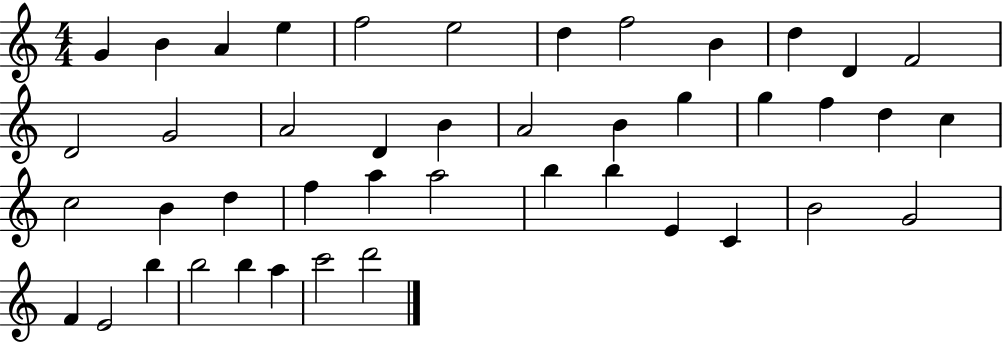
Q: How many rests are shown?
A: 0